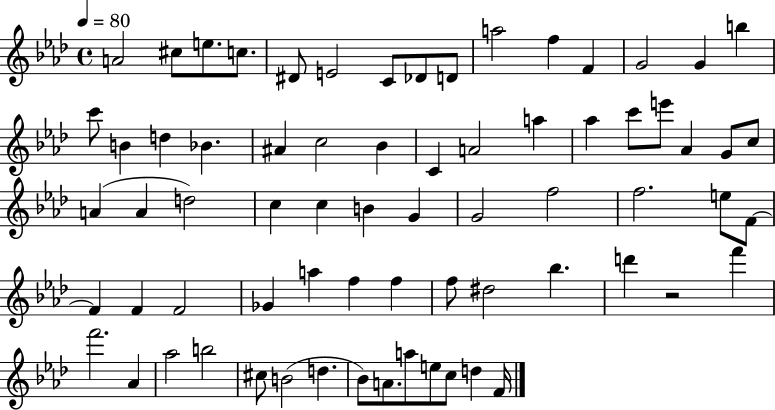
{
  \clef treble
  \time 4/4
  \defaultTimeSignature
  \key aes \major
  \tempo 4 = 80
  a'2 cis''8 e''8. c''8. | dis'8 e'2 c'8 des'8 d'8 | a''2 f''4 f'4 | g'2 g'4 b''4 | \break c'''8 b'4 d''4 bes'4. | ais'4 c''2 bes'4 | c'4 a'2 a''4 | aes''4 c'''8 e'''8 aes'4 g'8 c''8 | \break a'4( a'4 d''2) | c''4 c''4 b'4 g'4 | g'2 f''2 | f''2. e''8 f'8~ | \break f'4 f'4 f'2 | ges'4 a''4 f''4 f''4 | f''8 dis''2 bes''4. | d'''4 r2 f'''4 | \break f'''2. aes'4 | aes''2 b''2 | cis''8 b'2( d''4. | bes'8) a'8. a''8 e''8 c''8 d''4 f'16 | \break \bar "|."
}